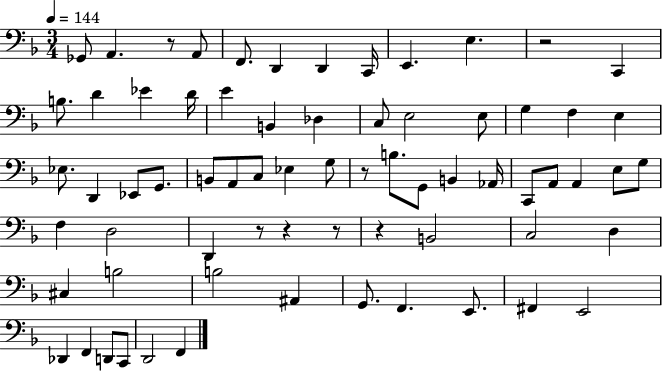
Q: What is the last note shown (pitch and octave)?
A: F2